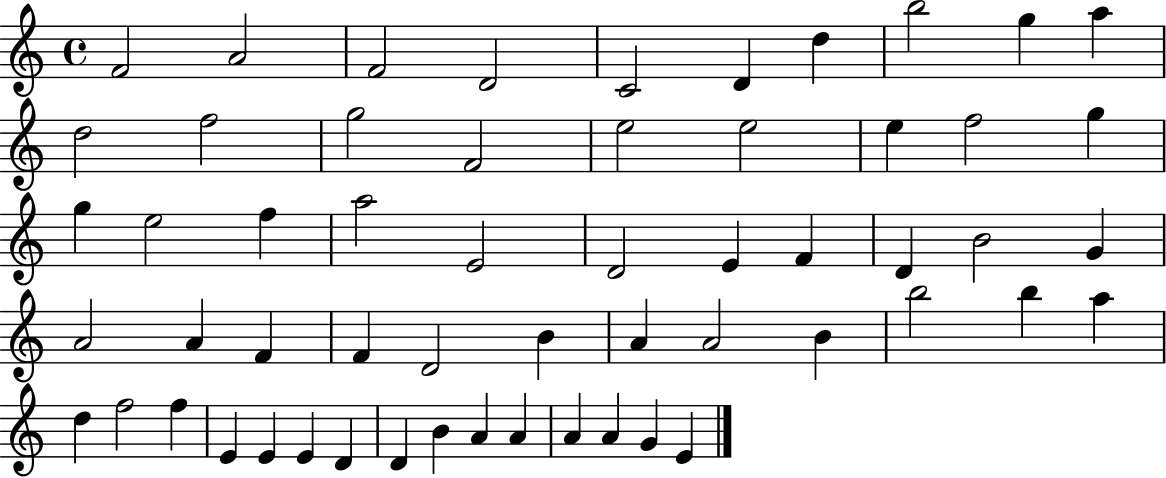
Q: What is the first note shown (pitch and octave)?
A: F4